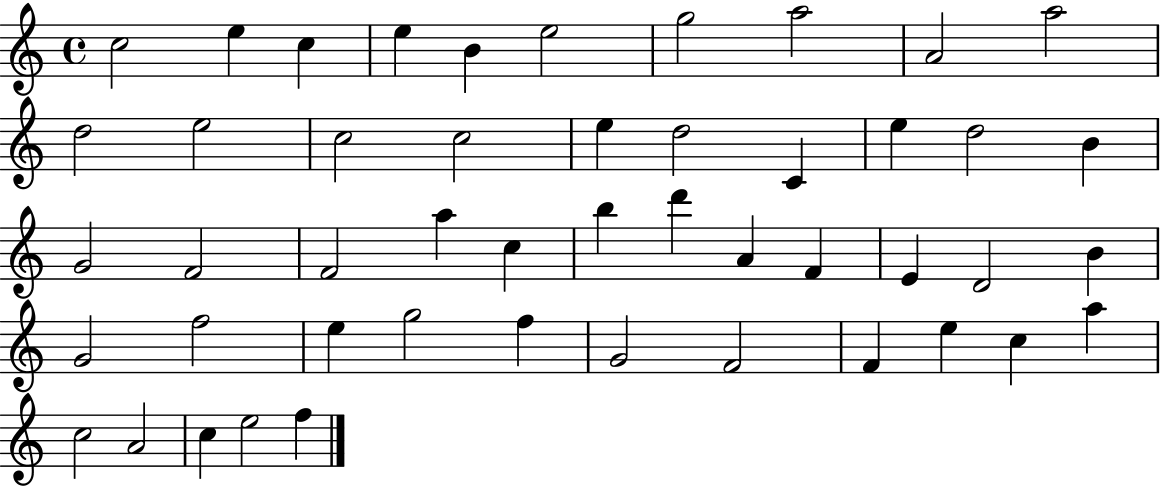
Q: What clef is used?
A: treble